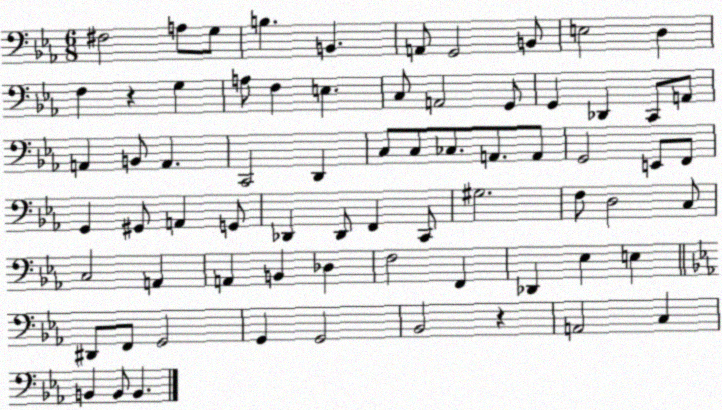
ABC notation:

X:1
T:
M:6/8
L:1/8
K:Eb clef=bass
^F,4 =A, G, | =B,3 =B,,3 | =A,, G,,4 =B,, | =E,4 D,2 |
F,2 z2 G,2 | =A, F,2 =E,3 | C, =A,,4 G,, | G,,2 _D,,2 C,, =A,, |
=A,,2 =B,, =A,,3 | C,,4 D,,2 | C, C, _C,3/2 =A,,3/2 =A,, | G,,4 =E,, F,, |
G,,2 ^G,, =A,,2 =G,, | _D,,2 _D,, F,,2 C,, | ^G,6 | F, D,4 C, |
C,4 =A,,2 | =A,,2 =B,,2 _D,2 | F,4 F,,2 | _D,,2 E,2 =E,2 ||
K:Eb clef=bass
^D,, F,, G,,4 | G,,2 G,,4 | B,,4 z2 | =A,,4 C,2 |
=B,,2 =B,, =B,,3 |]